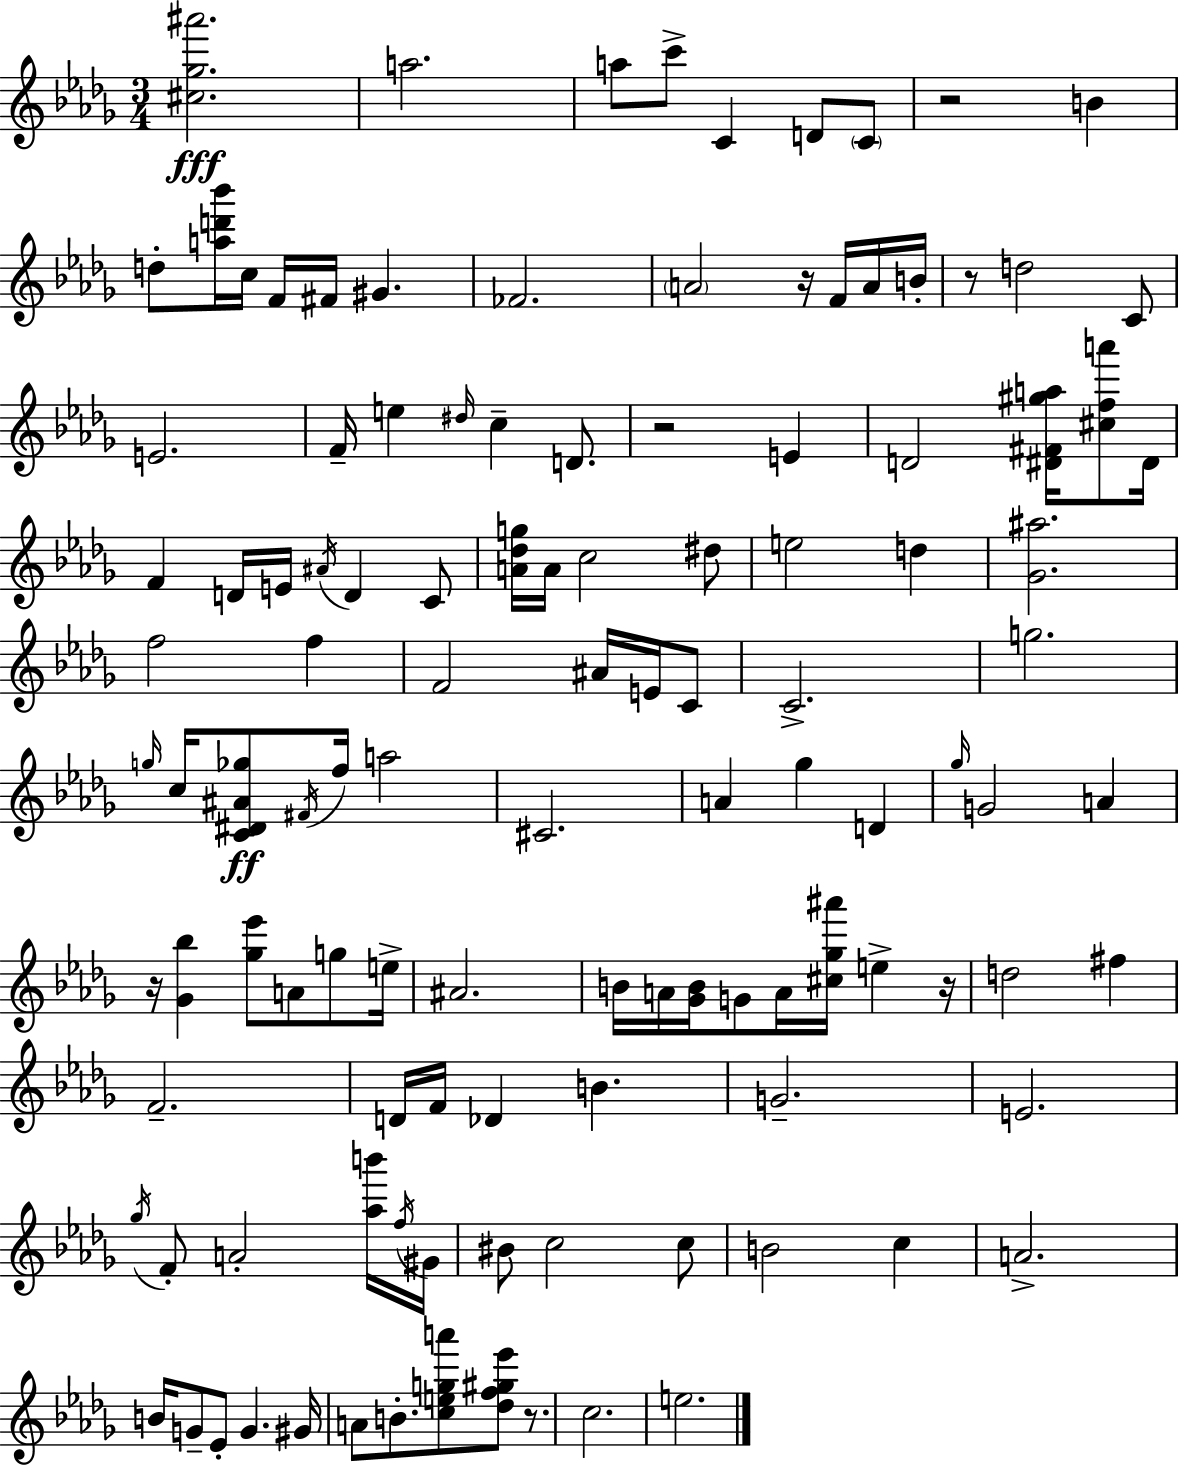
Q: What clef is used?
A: treble